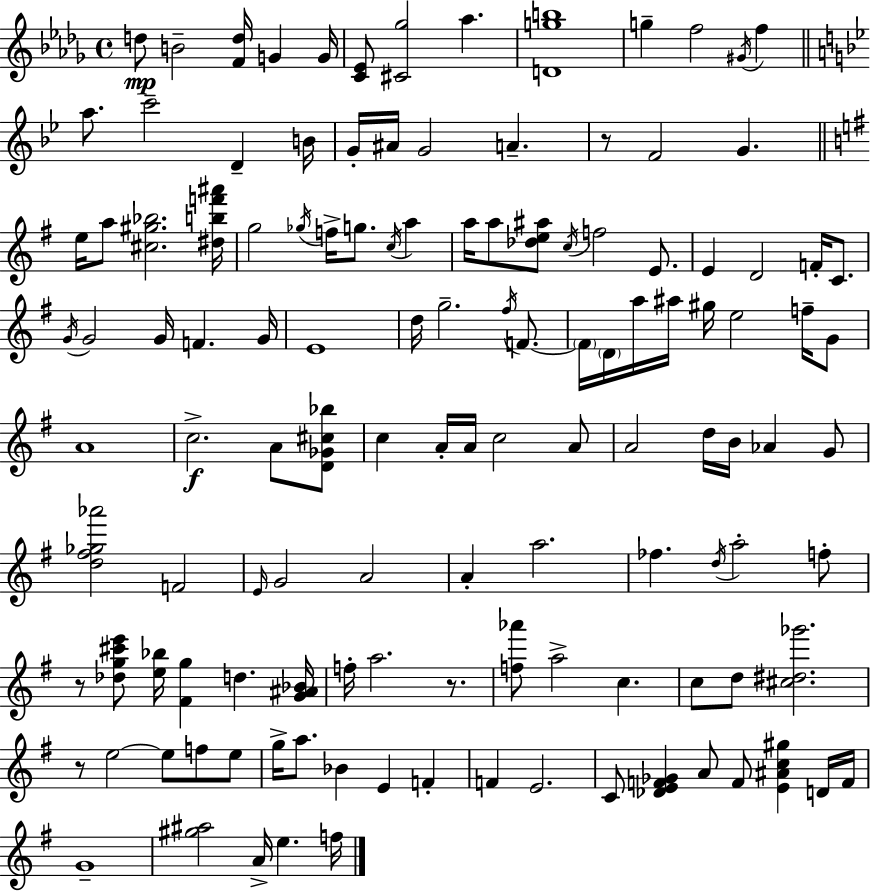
D5/e B4/h [F4,D5]/s G4/q G4/s [C4,Eb4]/e [C#4,Gb5]/h Ab5/q. [D4,G5,B5]/w G5/q F5/h {G#4/s} F5/q A5/e. C6/h D4/q B4/s G4/s A#4/s G4/h A4/q. R/e F4/h G4/q. E5/s A5/e [C#5,G#5,Bb5]/h. [D#5,B5,F6,A#6]/s G5/h {Gb5/s} F5/s G5/e. {C5/s} A5/q A5/s A5/e [Db5,E5,A#5]/e {C5/s} F5/h E4/e. E4/q D4/h F4/s C4/e. {G4/s} G4/h G4/s F4/q. G4/s E4/w D5/s G5/h. {F#5/s} F4/e. F4/s D4/s A5/s A#5/s G#5/s E5/h F5/s G4/e A4/w C5/h. A4/e [D4,Gb4,C#5,Bb5]/e C5/q A4/s A4/s C5/h A4/e A4/h D5/s B4/s Ab4/q G4/e [D5,F#5,Gb5,Ab6]/h F4/h {E4/s} G4/h A4/h A4/q A5/h. Fb5/q. {D5/s} A5/h F5/e R/e [Db5,G5,C#6,E6]/e [E5,Bb5]/s [F#4,G5]/q D5/q. [G4,A#4,Bb4]/s F5/s A5/h. R/e. [F5,Ab6]/e A5/h C5/q. C5/e D5/e [C#5,D#5,Gb6]/h. R/e E5/h E5/e F5/e E5/e G5/s A5/e. Bb4/q E4/q F4/q F4/q E4/h. C4/e [Db4,E4,F4,Gb4]/q A4/e F4/e [E4,A#4,C5,G#5]/q D4/s F4/s G4/w [G#5,A#5]/h A4/s E5/q. F5/s